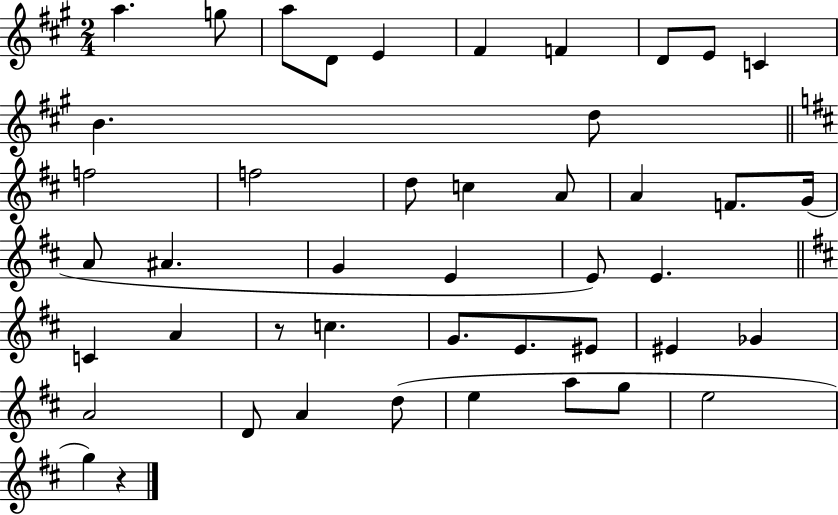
{
  \clef treble
  \numericTimeSignature
  \time 2/4
  \key a \major
  a''4. g''8 | a''8 d'8 e'4 | fis'4 f'4 | d'8 e'8 c'4 | \break b'4. d''8 | \bar "||" \break \key d \major f''2 | f''2 | d''8 c''4 a'8 | a'4 f'8. g'16( | \break a'8 ais'4. | g'4 e'4 | e'8) e'4. | \bar "||" \break \key b \minor c'4 a'4 | r8 c''4. | g'8. e'8. eis'8 | eis'4 ges'4 | \break a'2 | d'8 a'4 d''8( | e''4 a''8 g''8 | e''2 | \break g''4) r4 | \bar "|."
}